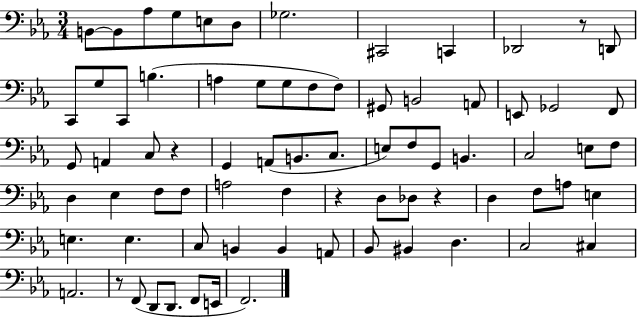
X:1
T:
M:3/4
L:1/8
K:Eb clef=bass
=B,,- =B,, A, G, =E, D, | _G,6 | ^C,,4 =C,,2 | _D,,4 z =D,, |
C,, G, C,, (=B,3 | =A,2 G, G, F, F,) | ^G,, =B,,4 =A,, | =E,, _G,,4 F,, |
G,, =A,,2 C, z2 | G,,2 (=A,, =B,,3/2 C,3/2 | =E,) F, G,, =B,,3 | C,4 =E, F, |
D,2 E,2 F, F, | =A,4 F,2 | z2 D, _D, z2 | D,2 F, =A, =E,2 |
=E,3 =E,3 | C, =B,,2 =B,,2 =A,, | B,, ^B,,2 D,3 | C,4 ^C,2 |
=A,,6 | z (F,, D,, D,,3/2 F,, =E,,/2 | F,,6) |]